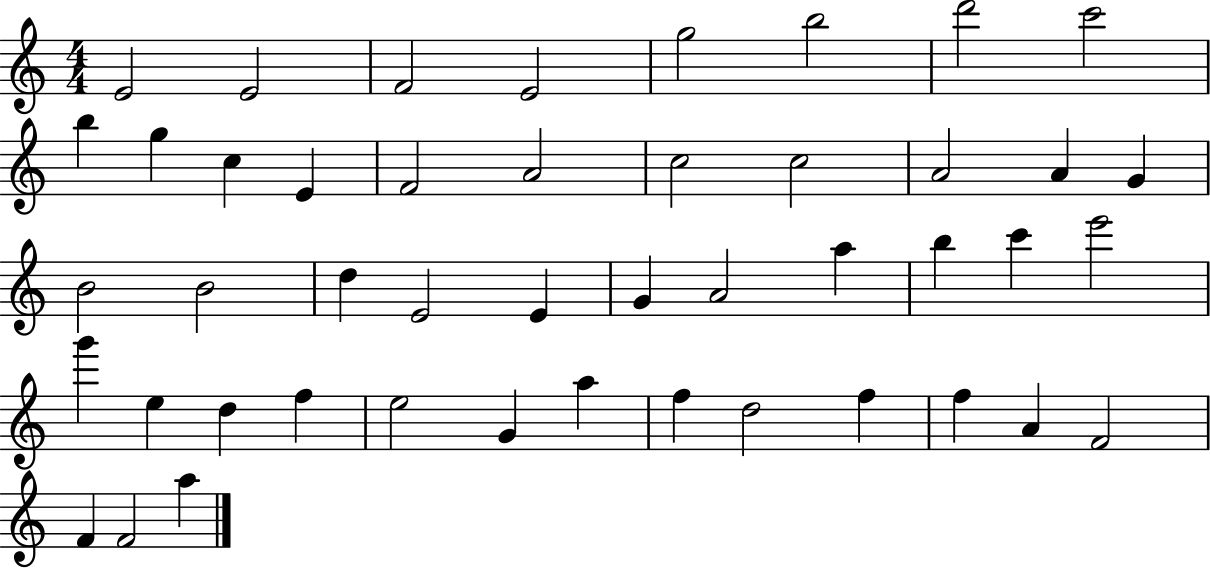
E4/h E4/h F4/h E4/h G5/h B5/h D6/h C6/h B5/q G5/q C5/q E4/q F4/h A4/h C5/h C5/h A4/h A4/q G4/q B4/h B4/h D5/q E4/h E4/q G4/q A4/h A5/q B5/q C6/q E6/h G6/q E5/q D5/q F5/q E5/h G4/q A5/q F5/q D5/h F5/q F5/q A4/q F4/h F4/q F4/h A5/q